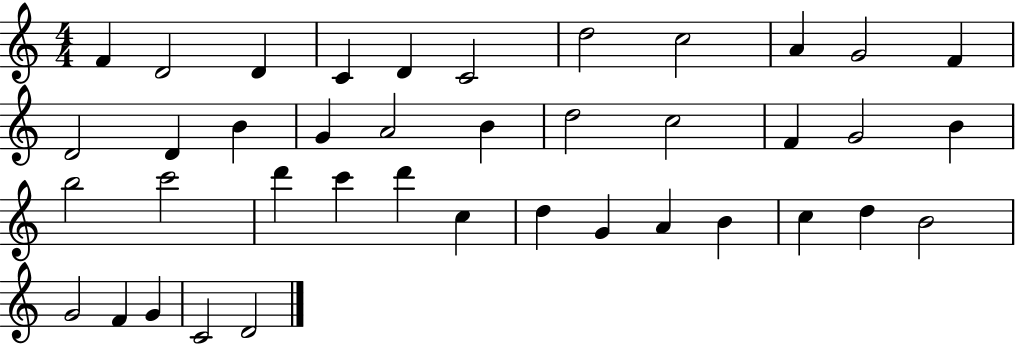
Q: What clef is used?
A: treble